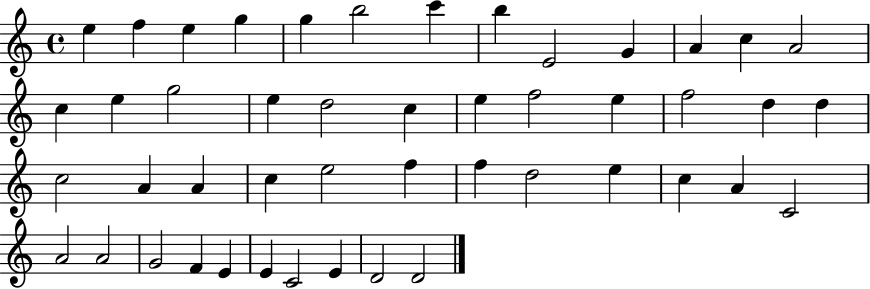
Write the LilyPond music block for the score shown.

{
  \clef treble
  \time 4/4
  \defaultTimeSignature
  \key c \major
  e''4 f''4 e''4 g''4 | g''4 b''2 c'''4 | b''4 e'2 g'4 | a'4 c''4 a'2 | \break c''4 e''4 g''2 | e''4 d''2 c''4 | e''4 f''2 e''4 | f''2 d''4 d''4 | \break c''2 a'4 a'4 | c''4 e''2 f''4 | f''4 d''2 e''4 | c''4 a'4 c'2 | \break a'2 a'2 | g'2 f'4 e'4 | e'4 c'2 e'4 | d'2 d'2 | \break \bar "|."
}